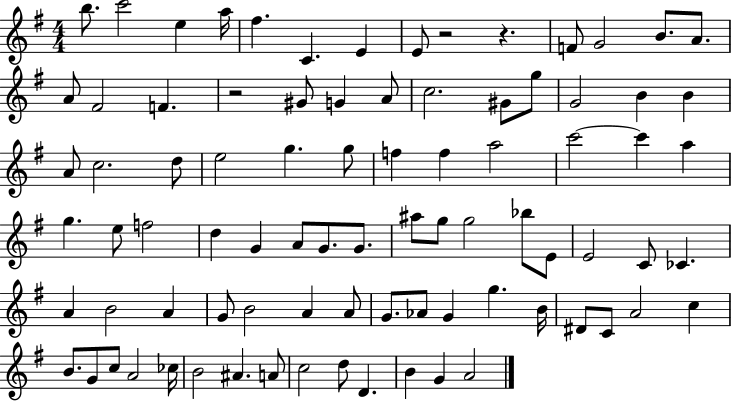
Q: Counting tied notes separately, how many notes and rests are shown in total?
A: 85